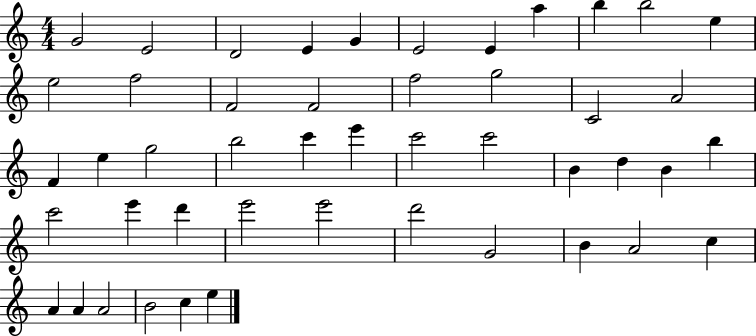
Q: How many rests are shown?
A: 0